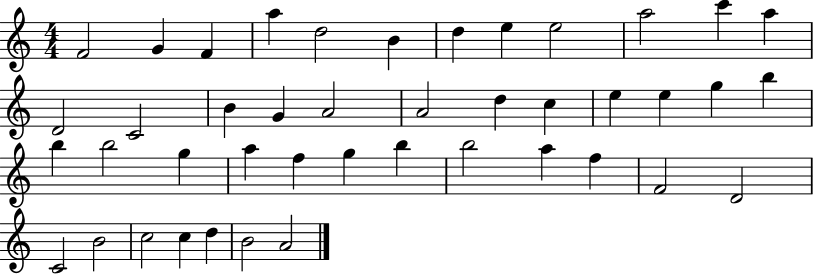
F4/h G4/q F4/q A5/q D5/h B4/q D5/q E5/q E5/h A5/h C6/q A5/q D4/h C4/h B4/q G4/q A4/h A4/h D5/q C5/q E5/q E5/q G5/q B5/q B5/q B5/h G5/q A5/q F5/q G5/q B5/q B5/h A5/q F5/q F4/h D4/h C4/h B4/h C5/h C5/q D5/q B4/h A4/h